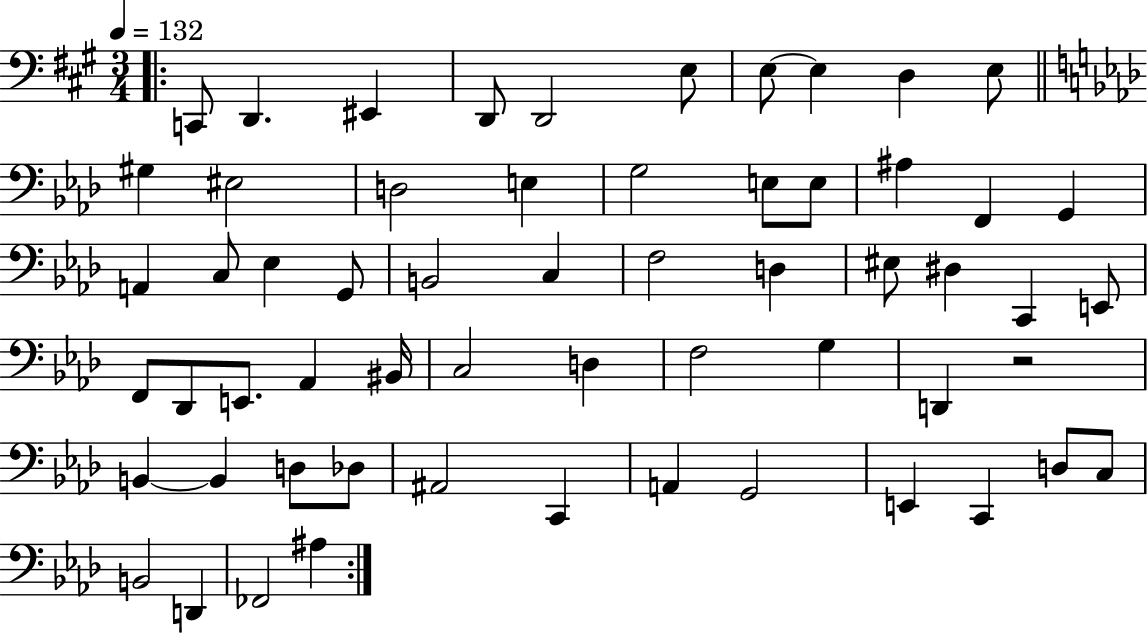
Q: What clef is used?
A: bass